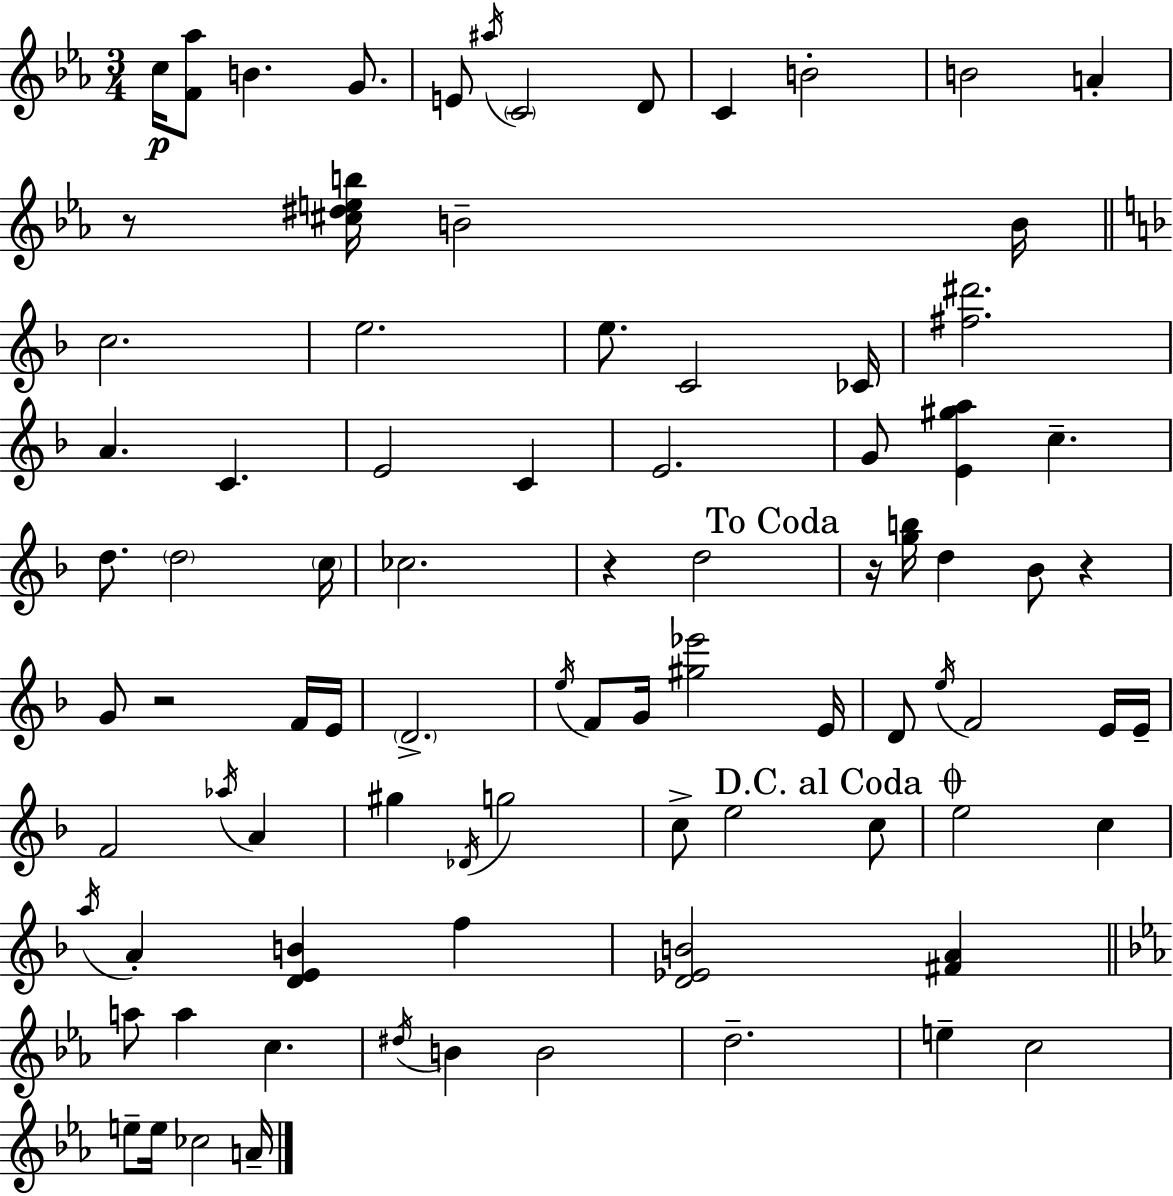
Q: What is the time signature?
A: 3/4